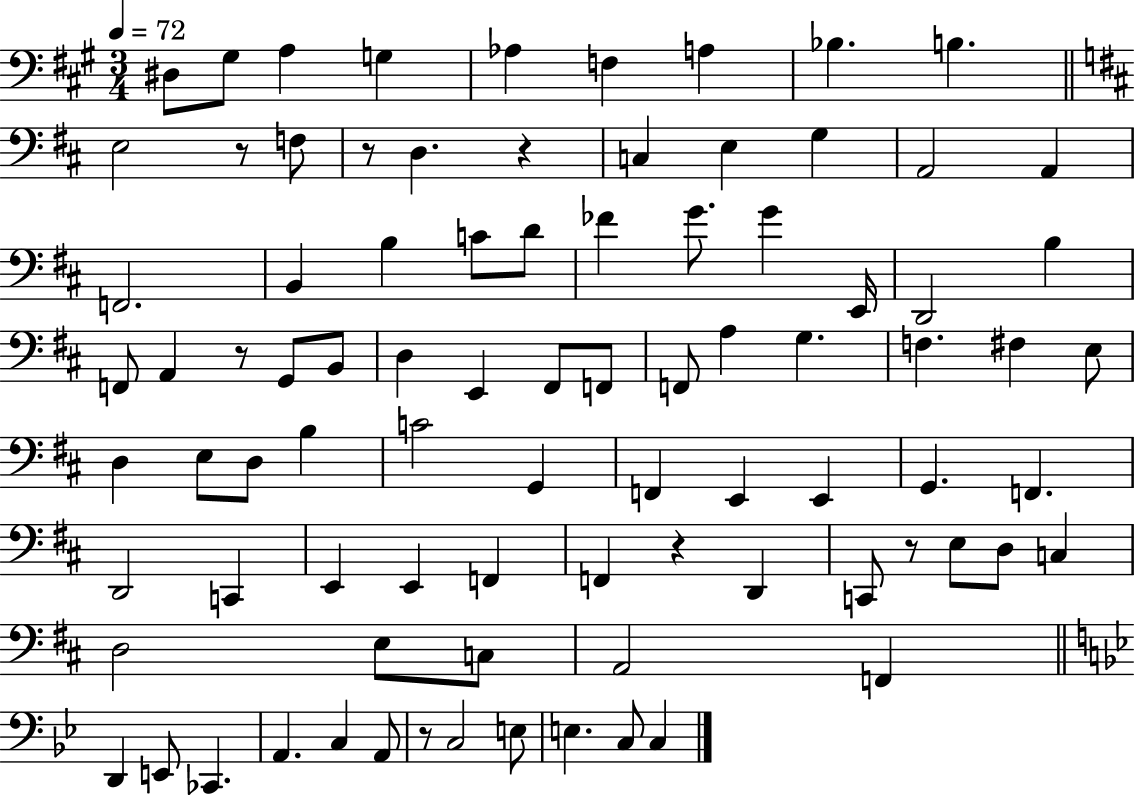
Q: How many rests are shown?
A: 7